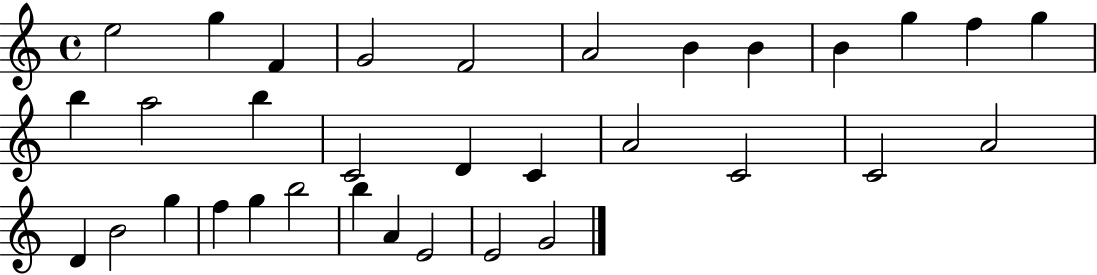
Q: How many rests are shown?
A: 0